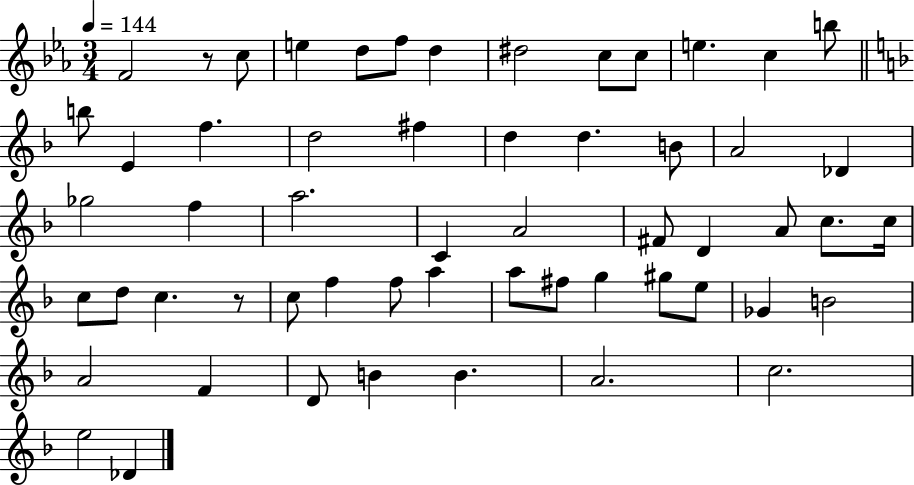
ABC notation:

X:1
T:
M:3/4
L:1/8
Q:1/4=144
K:Eb
F4 z c | =e2 d f d2 | ^d4 c c | =e3 c2 =b ||
K:Dm
=b E2 f3 | d4 ^f2 | d2 d3 =B | A4 _D2 |
_g4 f2 | a6 | C2 A4 | ^F D2 A c3/2 c/2 |
c d c3 z | c f2 f a2 | a ^f g2 ^g e | _G2 =B4 |
A4 F2 | D =B2 =B3 | A6 | c6 |
e4 _D2 |]